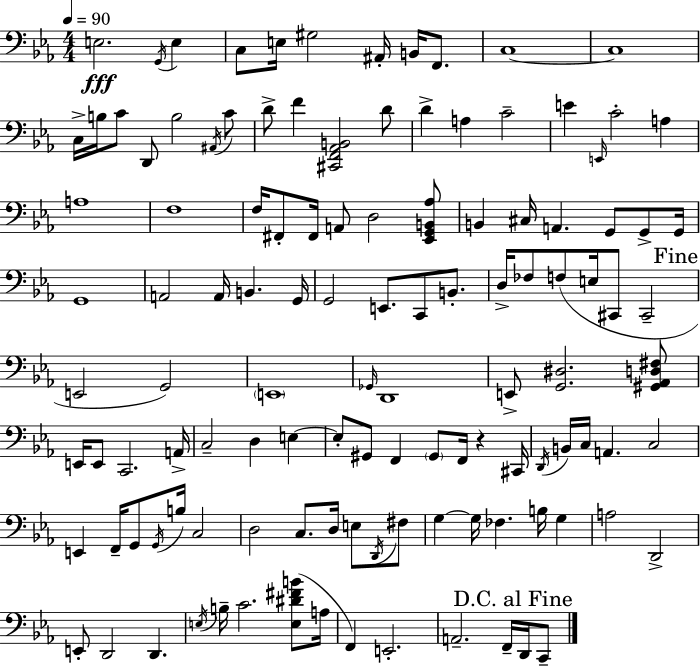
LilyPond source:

{
  \clef bass
  \numericTimeSignature
  \time 4/4
  \key c \minor
  \tempo 4 = 90
  e2.\fff \acciaccatura { g,16 } e4 | c8 e16 gis2 ais,16-. b,16 f,8. | c1~ | c1 | \break c16-> b16 c'8 d,8 b2 \acciaccatura { ais,16 } c'8 | d'8-> f'4 <cis, f, aes, b,>2 d'8 | d'4-> a4 c'2-- | e'4 \grace { e,16 } c'2-. a4 | \break a1 | f1 | f16 fis,8-. fis,16 a,8 d2 <ees, g, b, aes>8 | b,4 cis16 a,4. g,8 g,8-> g,16 | \break g,1 | a,2 a,16 b,4. g,16 | g,2 e,8. c,8 b,8.-. | d16-> fes8 f8( e16 cis,8 cis,2-- | \break \once \override Score.RehearsalMark.break-visibility = #begin-of-line-invisible \once \override Score.RehearsalMark.self-alignment-X = #RIGHT \mark "Fine" e,2 g,2) | \parenthesize e,1 | \grace { ges,16 } d,1 | e,8-> <g, dis>2. <gis, aes, d fis>8 | \break e,16 e,8 c,2. a,16-> | c2-- d4 e4~ | e8-. gis,8 f,4 \parenthesize gis,8 f,16 r4 cis,16 | \acciaccatura { d,16 } b,16 c16 a,4. c2 | \break e,4 f,16-- g,8 \acciaccatura { g,16 } b16 c2 | d2 c8. d16 e8 \acciaccatura { d,16 } fis8 | g4~ g16 fes4. b16 g4 | a2 d,2-> | \break e,8-. d,2 d,4. | \acciaccatura { e16 } b16-- c'2. <e dis' fis' b'>8( a16 | f,4) e,2.-. | a,2.-- f,16-- d,16 c,8-- | \break \once \override Score.RehearsalMark.break-visibility = #begin-of-line-invisible \once \override Score.RehearsalMark.self-alignment-X = #RIGHT \mark "D.C. al Fine" \bar "|."
}